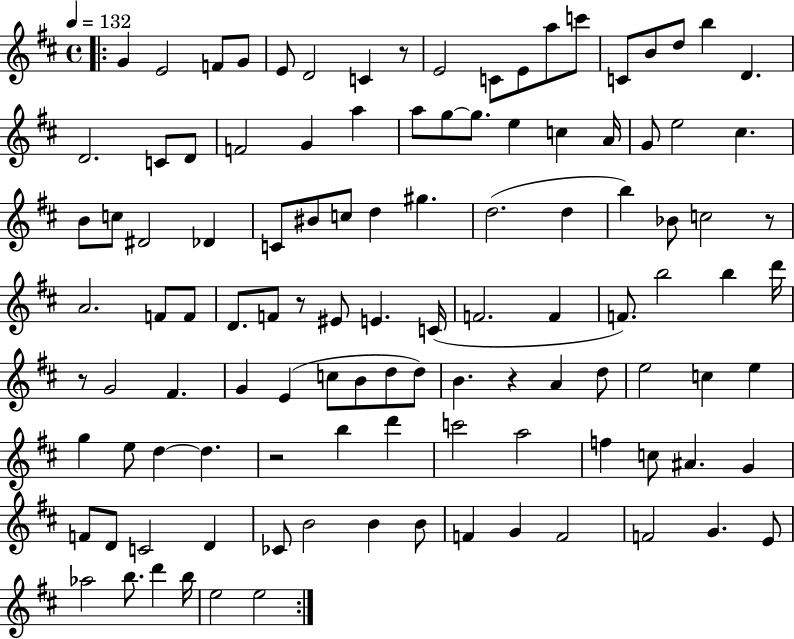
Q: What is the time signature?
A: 4/4